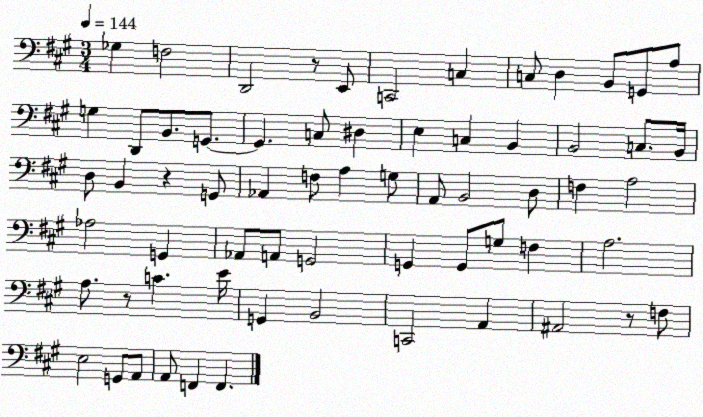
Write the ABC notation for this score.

X:1
T:
M:3/4
L:1/8
Q:1/4=144
K:A clef=bass
_G,2 =F,4 | D,,4 z E,, | =C,,4 =C,2 | =C, D,2 B,, =G,, A, |
=G,2 D,, B,,3/2 =G,,3/2- | =G,,3 =C, ^D,2 | E,2 =C,2 B,,2 | B,,4 =C,3/2 B,,/2 |
D, B,,2 z2 =G,, | _A,,2 =F, =A,2 =G, | A,, B,,4 D, | =F,2 A,4 |
_A,4 =G,,2 | _A,, =A,, =G,,4 | =G,,2 =G,, =G, =F,2 | A,6 |
A,3/2 z =C3 E/2 | =G,,2 B,,4 | =C,,4 A,,2 | ^A,,4 z =F, |
E,4 =G,, A,, | A,, =F,,2 =F,,3 |]